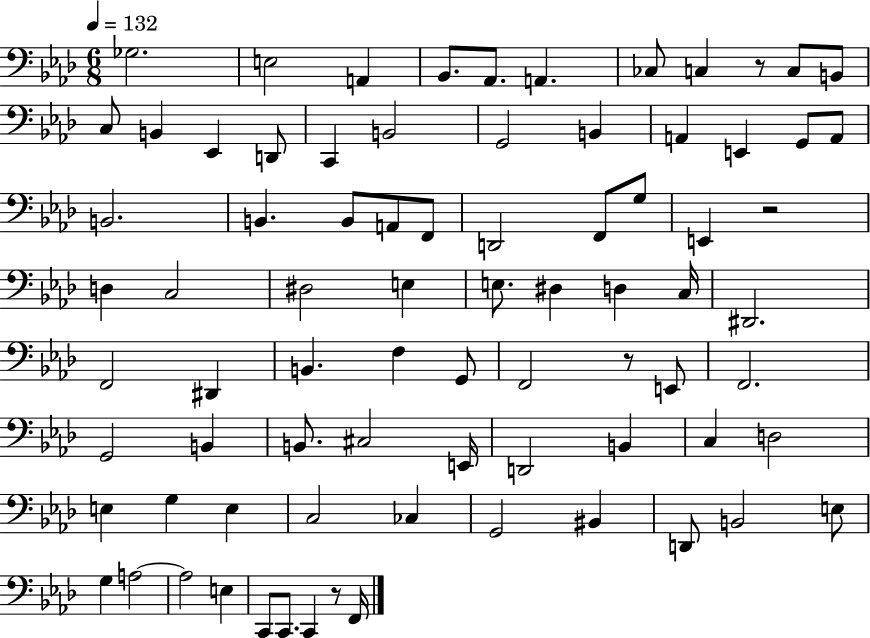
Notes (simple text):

Gb3/h. E3/h A2/q Bb2/e. Ab2/e. A2/q. Cb3/e C3/q R/e C3/e B2/e C3/e B2/q Eb2/q D2/e C2/q B2/h G2/h B2/q A2/q E2/q G2/e A2/e B2/h. B2/q. B2/e A2/e F2/e D2/h F2/e G3/e E2/q R/h D3/q C3/h D#3/h E3/q E3/e. D#3/q D3/q C3/s D#2/h. F2/h D#2/q B2/q. F3/q G2/e F2/h R/e E2/e F2/h. G2/h B2/q B2/e. C#3/h E2/s D2/h B2/q C3/q D3/h E3/q G3/q E3/q C3/h Cb3/q G2/h B#2/q D2/e B2/h E3/e G3/q A3/h A3/h E3/q C2/e C2/e. C2/q R/e F2/s